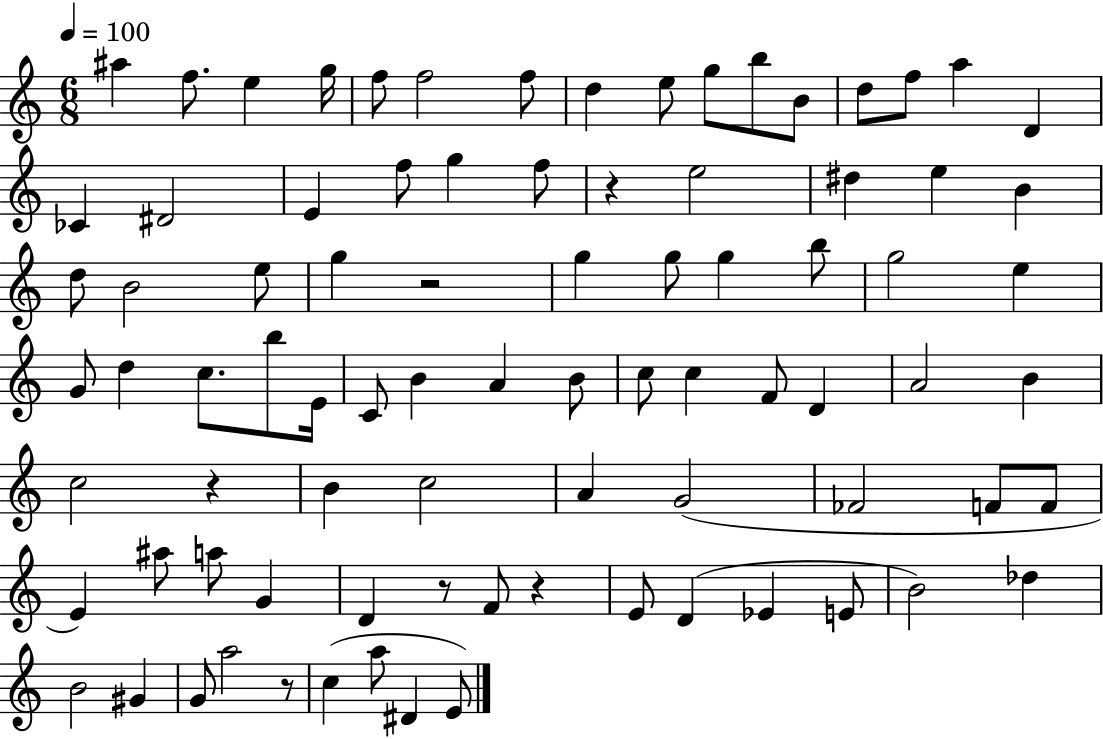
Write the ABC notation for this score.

X:1
T:
M:6/8
L:1/8
Q:1/4=100
K:C
^a2 f3/2 e2 g/2 | f f4 f | d2 e g b B | d f a2 D2 |
_C2 ^D4 | E2 f g2 f | z2 e4 | ^d2 e2 B2 |
d B4 e | g2 z4 | g2 g g2 b | g4 e2 |
G d2 c3/2 b E/2 | C B2 A2 B | c c2 F D2 | A4 B2 |
c4 z2 | B2 c4 | A2 (G4 | _F4 =F =F |
E2) ^a =a G2 | D2 z F z2 | E (D2 _E2 =E | B4) _d2 |
B4 ^G2 | G a4 z | (c2 a ^D2 E) |]